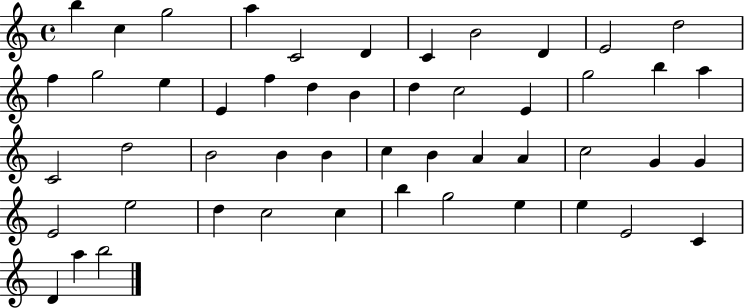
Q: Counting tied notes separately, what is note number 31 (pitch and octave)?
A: B4